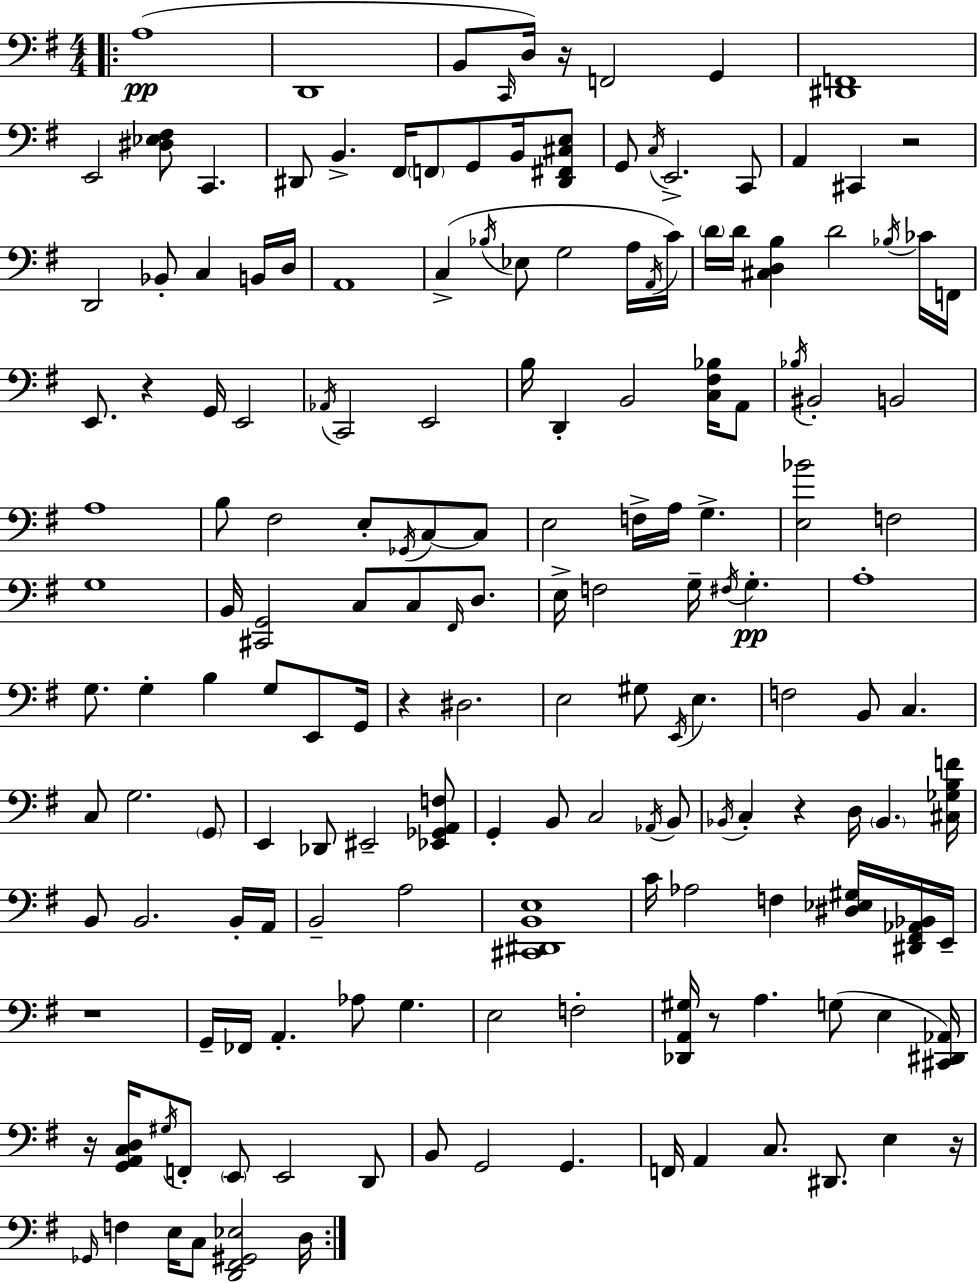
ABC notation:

X:1
T:
M:4/4
L:1/8
K:Em clef=bass
|: (!pp!A,8 | D,,8 | B,, {C,,/2} D,/2) z/2 =F,,4 G,,2 | [^D,,=F,,]8 |
E,,4 [^D,_E,F,] C,,3 | ^D,, !accent!B,,3 F,,/2 =F,, G,, B,,/2 [^D,,^F,,^C,E,] | G,, {/C,/2} !accent!E,,6 C,, | A,,2 ^C,,2 z4 |
D,,4 ._B,, C,2 =B,,/2 D,/2 | A,,8 | (!accent!C,2 {/_B,/2} _E, G,4 A,/2 {/A,,/2} C/2) | D/2 D/2 [^C,D,B,]2 D4 {/_B,/2} _C/2 =F,,/2 |
E,,3/2 z2 G,,/2 E,,4 | {/_A,,/2} C,,4 E,,4 | B,/2 .D,,2 B,,4 [C,F,_B,]/2 A,, | {/_B,/2} .^B,,4 =B,,4 |
A,8 | B, F,4 .E, {/_G,,/2} C,- C, | E,4 !accent!=F,/2 A,/2 !accent!G,3 | [E,_B]4 =F,4 |
G,8 | B,,/2 [^C,,G,,]4 =C, =C, {F,,/2} D,3/2 | !accent!E,/2 =F,4 !tenuto!G,/2 {/^F,/2} !pp!.G,3 | .A,8 |
G,3/2 .G,2 B,2 G, E,, G,,/2 | z2 ^D,6 | E,4 ^G, {/E,,/2} E,3 | =F,4 B,, C,3 |
C, G,6 G,, | E,,2 _D,, !tenuto!^E,,4 [_E,,_G,,A,,=F,] | .G,,2 B,, C,4 {/_A,,/2} B,, | {/_B,,/2} .C,2 z2 D,/2 _B,,3 [^C,_G,=B,=F]/2 |
B,, B,,6 .B,,/2 A,,/2 | !tenuto!B,,4 A,4 | [^C,,^D,,B,,E,]8 | C/2 _A,4 =F,2 [^D,_E,^G,]/2 [^D,,^F,,_A,,_B,,]/2 !tenuto!=E,,/2 |
z8 | !tenuto!G,,/2 _F,,/2 .A,,3 _A, G,3 | E,4 .=F,4 | [_D,,A,,^G,]/2 z A,3 (=G, E,2 [^C,,^D,,_A,,]/2) |
z/2 [G,,A,,C,D,]/2 {/^G,/2} .=F,, E,, E,,4 D,, | B,, G,,4 G,,3 | =F,,/2 A,,2 C,3/2 ^D,,3/2 E,2 z/2 | {_G,,/2} =F,2 E,/2 C, [D,,^F,,^G,,_E,]4 D,/2 :|